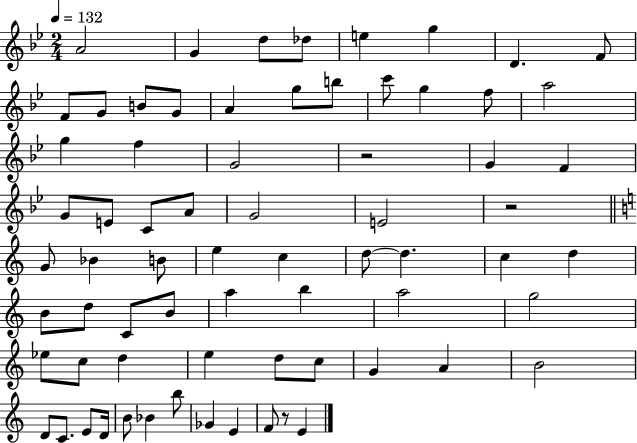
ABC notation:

X:1
T:
M:2/4
L:1/8
Q:1/4=132
K:Bb
A4 | G2 d _d | =e2 g2 | D3 F |
F G =B G | A2 g =b | c' g2 f | a4 |
g2 f2 | G4 | z4 | G2 F2 |
G =E C A | G4 | =E4 | z4 ||
K:Am
G _B2 =B | e2 c2 | d- d3 | c2 d2 |
B d C B | a2 b2 | a4 | g4 |
_e c d2 | e2 d c | G2 A2 | B4 |
D C3/2 E D/2 | B _B2 =b | _G2 E2 | F z E2 |]